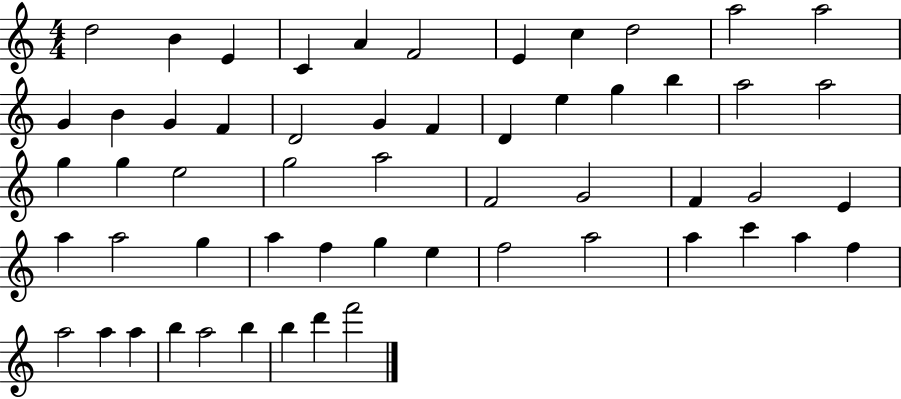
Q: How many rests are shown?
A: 0